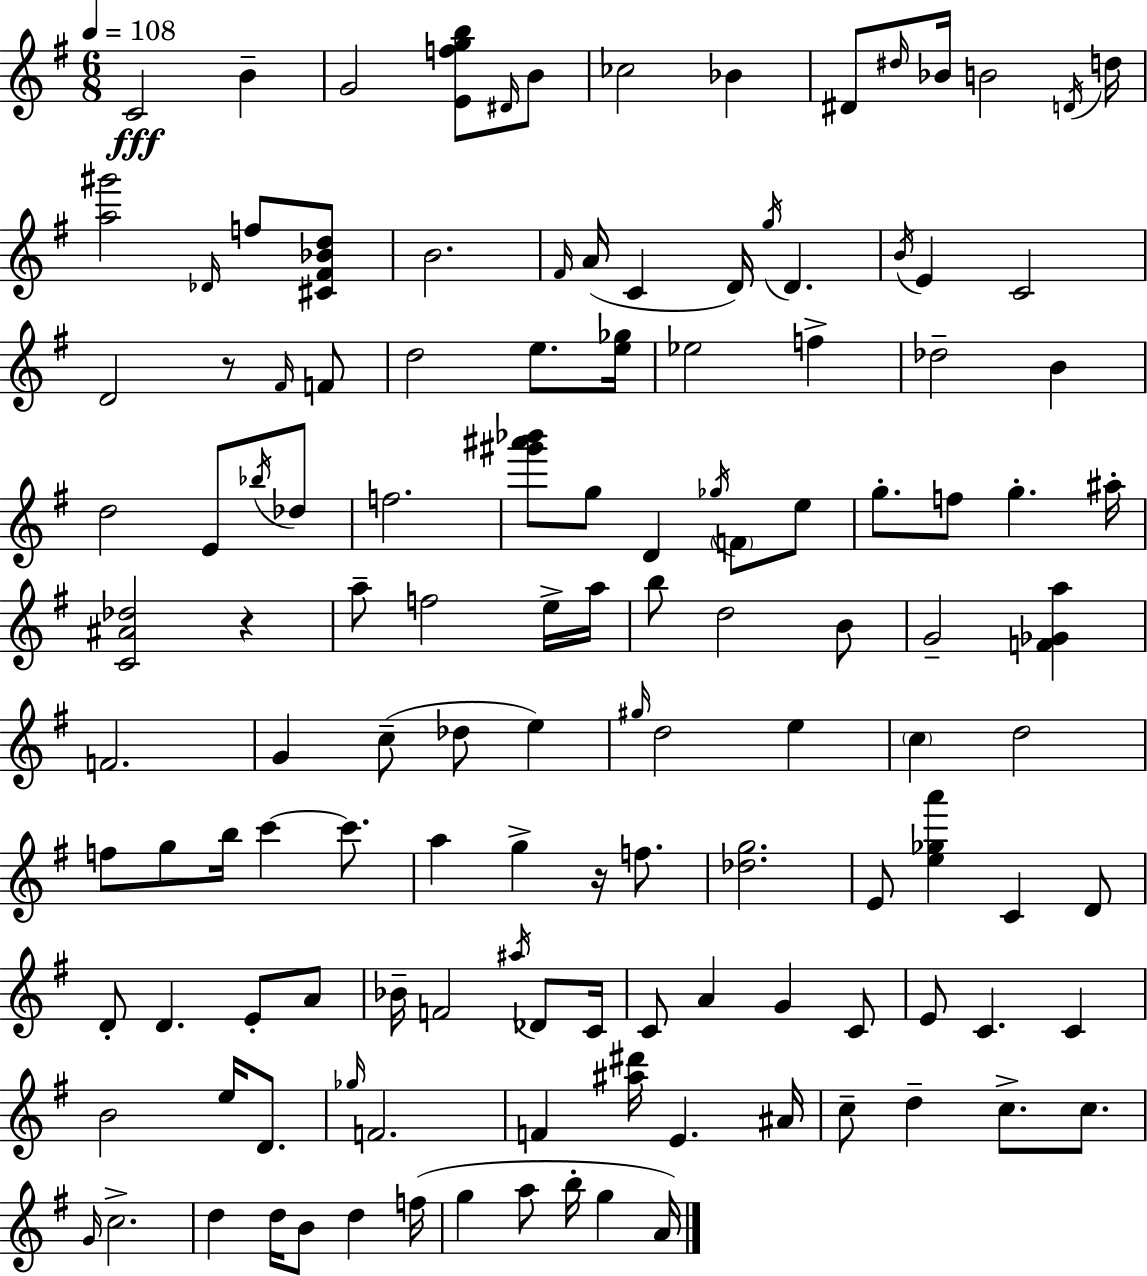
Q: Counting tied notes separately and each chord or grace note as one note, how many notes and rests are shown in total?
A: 130